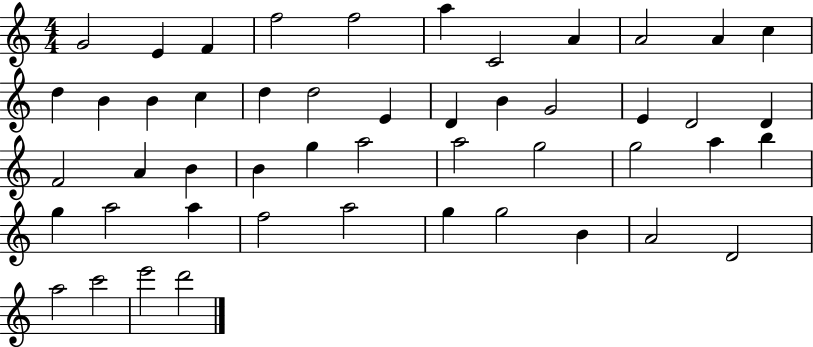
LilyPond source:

{
  \clef treble
  \numericTimeSignature
  \time 4/4
  \key c \major
  g'2 e'4 f'4 | f''2 f''2 | a''4 c'2 a'4 | a'2 a'4 c''4 | \break d''4 b'4 b'4 c''4 | d''4 d''2 e'4 | d'4 b'4 g'2 | e'4 d'2 d'4 | \break f'2 a'4 b'4 | b'4 g''4 a''2 | a''2 g''2 | g''2 a''4 b''4 | \break g''4 a''2 a''4 | f''2 a''2 | g''4 g''2 b'4 | a'2 d'2 | \break a''2 c'''2 | e'''2 d'''2 | \bar "|."
}